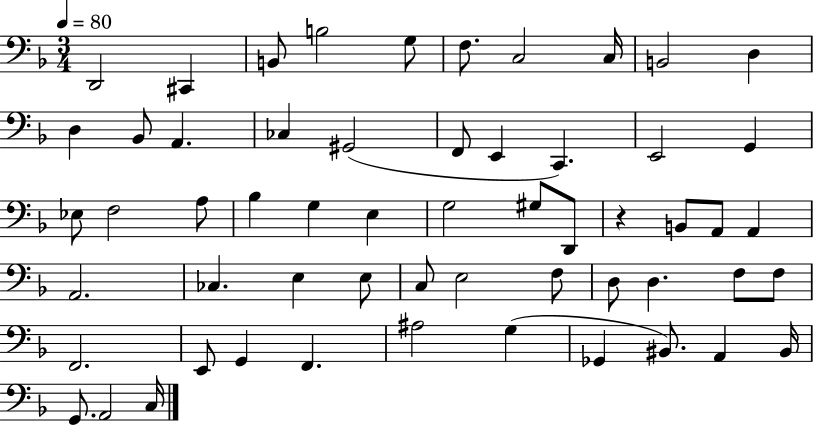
X:1
T:
M:3/4
L:1/8
Q:1/4=80
K:F clef=bass
D,,4 ^C,,2 | =B,, =B,4 G, | F,3/2 C,4 C,/2 | =B,,4 D,2 |
D,2 B,, A,,3 | _C,2 (^G,,4 | F,, E,,2 C,,3) | E,,4 G,,2 |
_E, F,4 A, | B,2 G,2 E,2 | G,4 ^G, D,, | z2 =B,, A,, A,,2 |
A,,6 | _C,3 E,2 E, | C, E,4 F, | D, D,3 F, F, |
F,,6 | E,, G,,2 F,,3 | ^A,4 (G,2 | _G,,2 ^B,,3/2) A,,2 ^B,,/2 |
G,,3/2 A,,4 C,/2 |]